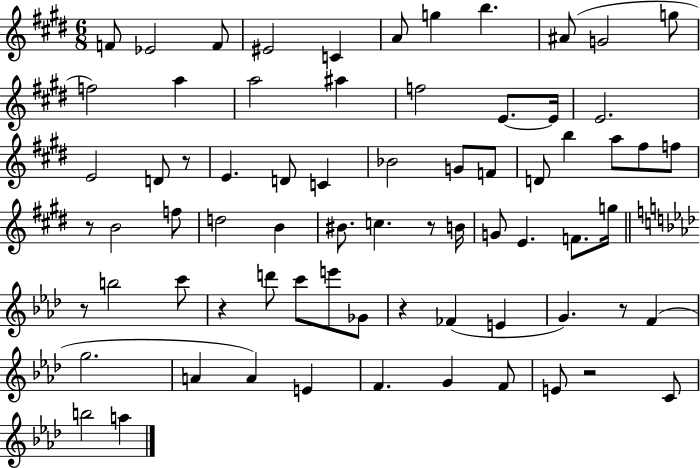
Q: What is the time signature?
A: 6/8